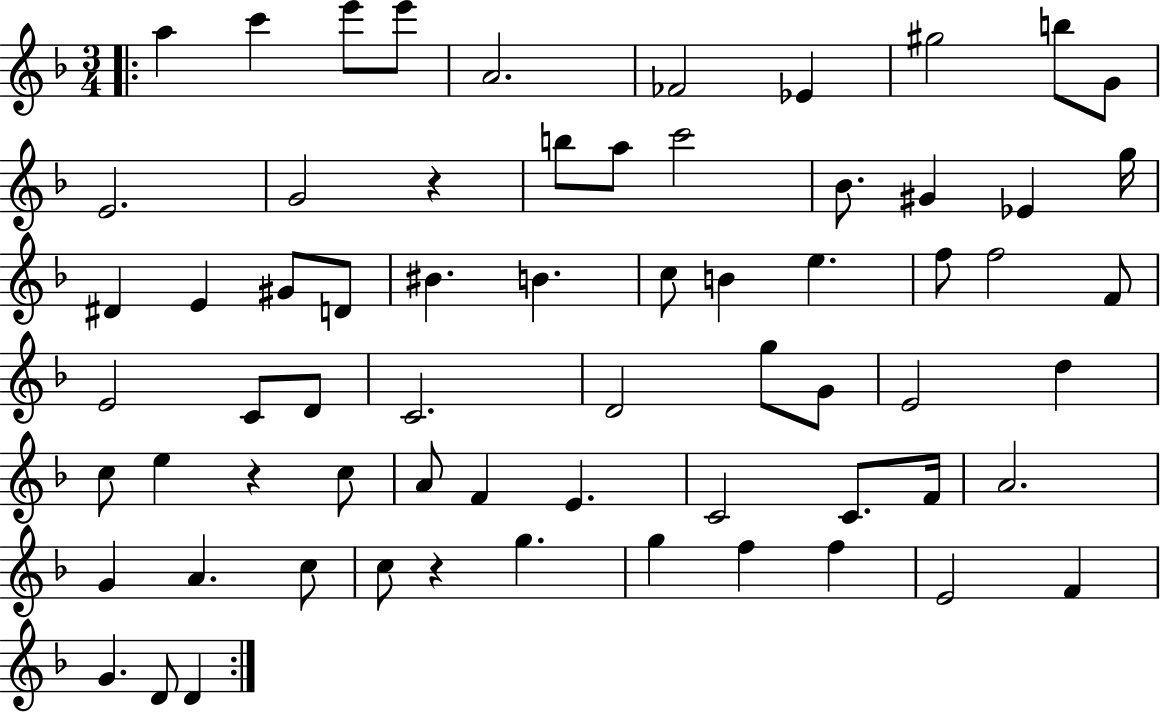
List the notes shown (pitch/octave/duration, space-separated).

A5/q C6/q E6/e E6/e A4/h. Fb4/h Eb4/q G#5/h B5/e G4/e E4/h. G4/h R/q B5/e A5/e C6/h Bb4/e. G#4/q Eb4/q G5/s D#4/q E4/q G#4/e D4/e B#4/q. B4/q. C5/e B4/q E5/q. F5/e F5/h F4/e E4/h C4/e D4/e C4/h. D4/h G5/e G4/e E4/h D5/q C5/e E5/q R/q C5/e A4/e F4/q E4/q. C4/h C4/e. F4/s A4/h. G4/q A4/q. C5/e C5/e R/q G5/q. G5/q F5/q F5/q E4/h F4/q G4/q. D4/e D4/q